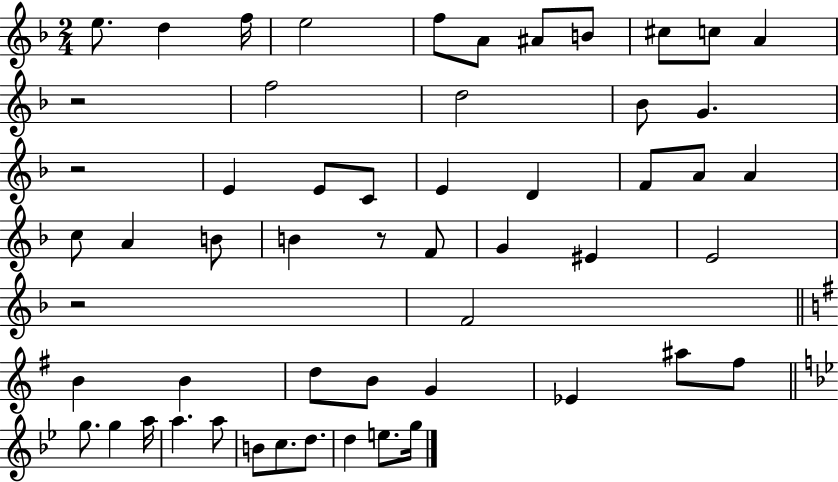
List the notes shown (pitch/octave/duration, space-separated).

E5/e. D5/q F5/s E5/h F5/e A4/e A#4/e B4/e C#5/e C5/e A4/q R/h F5/h D5/h Bb4/e G4/q. R/h E4/q E4/e C4/e E4/q D4/q F4/e A4/e A4/q C5/e A4/q B4/e B4/q R/e F4/e G4/q E#4/q E4/h R/h F4/h B4/q B4/q D5/e B4/e G4/q Eb4/q A#5/e F#5/e G5/e. G5/q A5/s A5/q. A5/e B4/e C5/e. D5/e. D5/q E5/e. G5/s